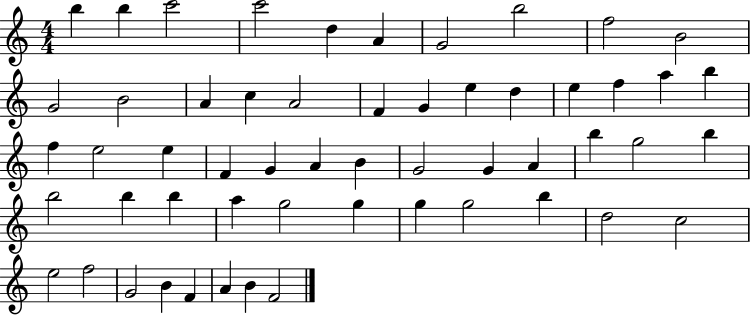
B5/q B5/q C6/h C6/h D5/q A4/q G4/h B5/h F5/h B4/h G4/h B4/h A4/q C5/q A4/h F4/q G4/q E5/q D5/q E5/q F5/q A5/q B5/q F5/q E5/h E5/q F4/q G4/q A4/q B4/q G4/h G4/q A4/q B5/q G5/h B5/q B5/h B5/q B5/q A5/q G5/h G5/q G5/q G5/h B5/q D5/h C5/h E5/h F5/h G4/h B4/q F4/q A4/q B4/q F4/h